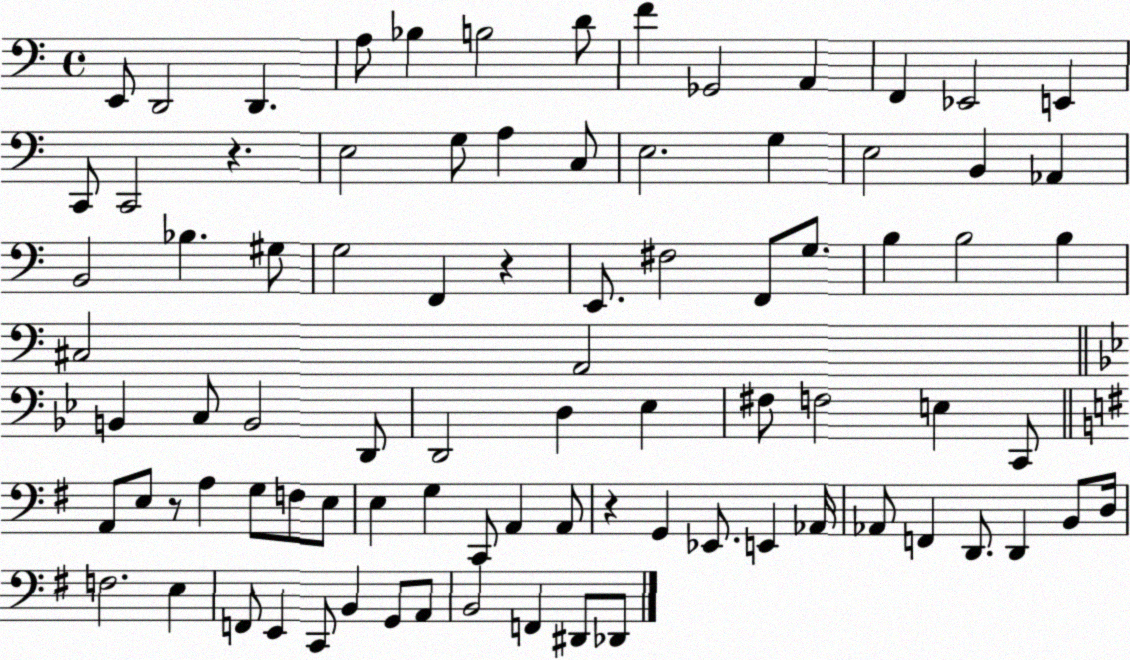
X:1
T:
M:C
L:1/8
K:C clef=bass
E,, D,,4 D,,3 | A, _B,2 =B,4 D | F2 _G,,4 A,,2 | F,,2 _E,,4 =E,,2 |
C,, C,,4 z3 | E,4 G, A,2 C, | E,6 G,2 | E,4 B,,2 _A,,2 |
B,,4 _B,3 ^G, | G,4 F,,2 z2 | E,,3/2 ^F,4 =F,, G,3/2 | B,2 B,4 B,2 |
^C,4 A,,4 ||
K:Gm clef=bass
=B,,2 C, =B,,4 D,, | D,,4 D,2 E,2 | ^F, =F,4 =E,2 C,, ||
K:Em clef=bass
A,, E, z A,2 G, =F, E, | E,2 G,2 C,, A,,2 A,, | z2 G,,2 _E,,3/2 =E,,2 _A,,/2 | _A,, =F,,2 D,,3/2 D,,2 B,, D,/2 |
=F,6 E,2 | =F,, E,,2 C,, B,,2 G,, A,, | B,,4 =F,,2 ^D,, _D,, |]